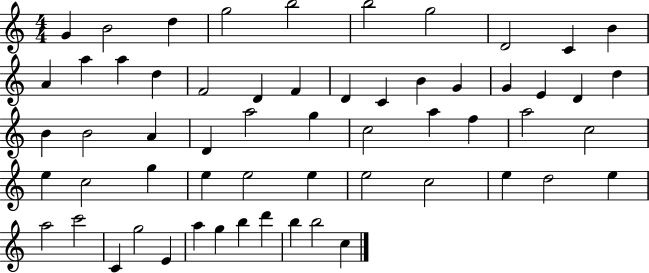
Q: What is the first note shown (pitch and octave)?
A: G4